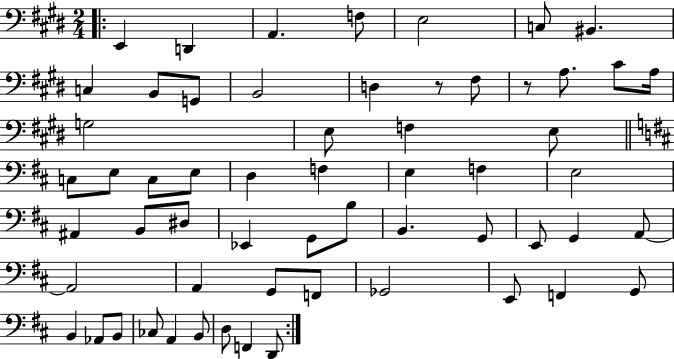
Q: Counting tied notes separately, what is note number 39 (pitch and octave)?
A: G2